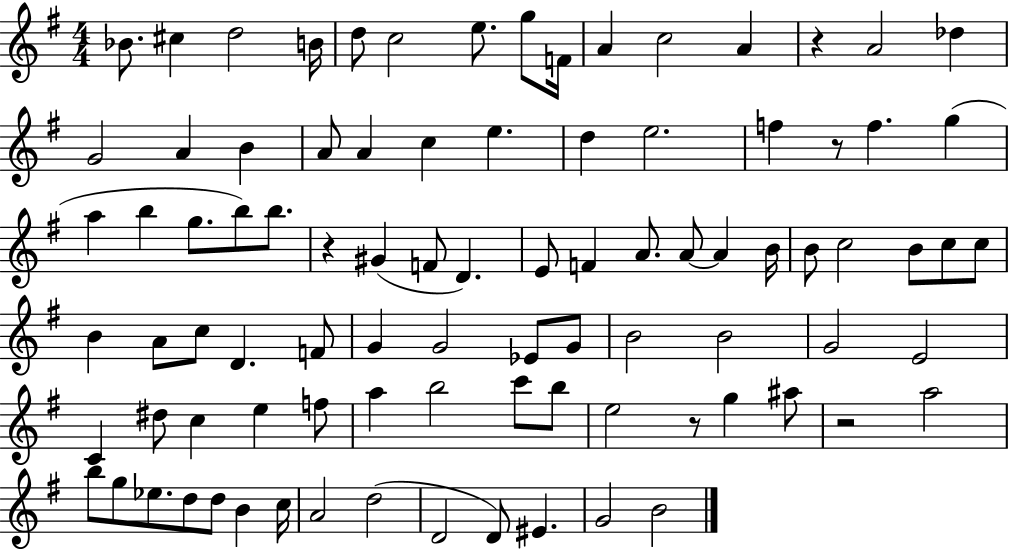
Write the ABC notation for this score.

X:1
T:
M:4/4
L:1/8
K:G
_B3/2 ^c2 d4 =B/2 | d c4 e3/2 g =F/2 | A2 c4 A2 | z2 A4 _d2 |
G4 A2 B2 | A A2 c2 e3 | d2 e6 | =f2 z =f3 (g2 |
a2 b2 g3/2 b) b3/2 | z2 (^G2 =F D3) | E =F2 A3/2 A- A2 B/2 | B c4 B c c |
B2 A c D3 =F | G2 G4 _E G | B4 B4 | G4 E4 |
C2 ^d c2 e2 =f | a2 b4 c' b | e4 z g2 ^a | z4 a4 |
b g _e3/2 d d B2 c/2 | A4 (d4 | D4 D) ^E3 | G4 B4 |]